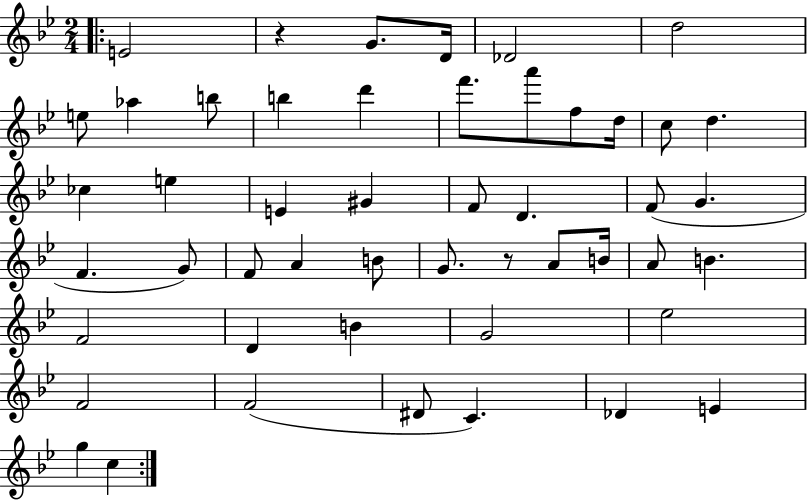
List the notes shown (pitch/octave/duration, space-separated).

E4/h R/q G4/e. D4/s Db4/h D5/h E5/e Ab5/q B5/e B5/q D6/q F6/e. A6/e F5/e D5/s C5/e D5/q. Cb5/q E5/q E4/q G#4/q F4/e D4/q. F4/e G4/q. F4/q. G4/e F4/e A4/q B4/e G4/e. R/e A4/e B4/s A4/e B4/q. F4/h D4/q B4/q G4/h Eb5/h F4/h F4/h D#4/e C4/q. Db4/q E4/q G5/q C5/q